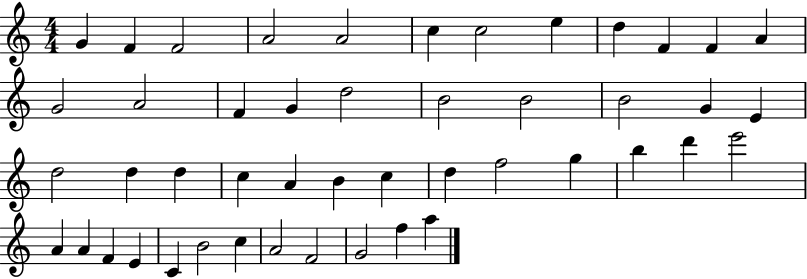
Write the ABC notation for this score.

X:1
T:
M:4/4
L:1/8
K:C
G2 F2 F4 | A4 A4 | c2 c4 e2 | d2 F2 F2 A2 |
G4 A4 | F2 G2 d4 | B4 B4 | B4 G2 E2 |
d4 d2 d2 | c2 A2 B2 c2 | d2 f4 g2 | b2 d'2 e'4 |
A2 A2 F2 E2 | C2 B4 c2 | A4 F4 | G4 f2 a2 |]